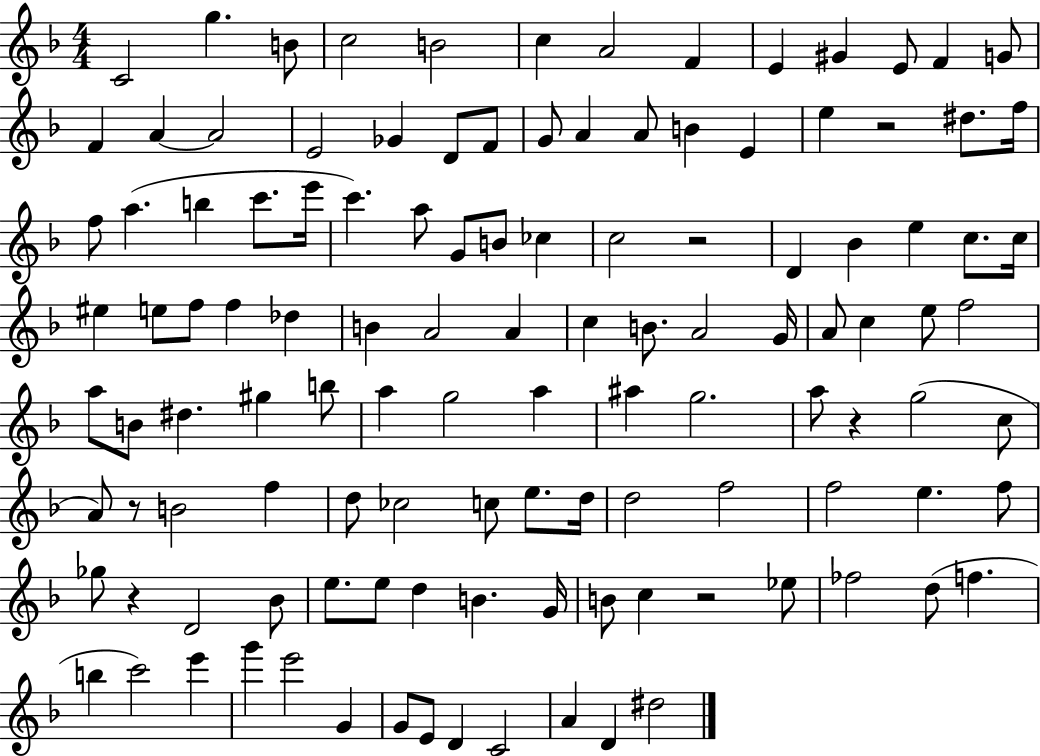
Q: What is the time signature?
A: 4/4